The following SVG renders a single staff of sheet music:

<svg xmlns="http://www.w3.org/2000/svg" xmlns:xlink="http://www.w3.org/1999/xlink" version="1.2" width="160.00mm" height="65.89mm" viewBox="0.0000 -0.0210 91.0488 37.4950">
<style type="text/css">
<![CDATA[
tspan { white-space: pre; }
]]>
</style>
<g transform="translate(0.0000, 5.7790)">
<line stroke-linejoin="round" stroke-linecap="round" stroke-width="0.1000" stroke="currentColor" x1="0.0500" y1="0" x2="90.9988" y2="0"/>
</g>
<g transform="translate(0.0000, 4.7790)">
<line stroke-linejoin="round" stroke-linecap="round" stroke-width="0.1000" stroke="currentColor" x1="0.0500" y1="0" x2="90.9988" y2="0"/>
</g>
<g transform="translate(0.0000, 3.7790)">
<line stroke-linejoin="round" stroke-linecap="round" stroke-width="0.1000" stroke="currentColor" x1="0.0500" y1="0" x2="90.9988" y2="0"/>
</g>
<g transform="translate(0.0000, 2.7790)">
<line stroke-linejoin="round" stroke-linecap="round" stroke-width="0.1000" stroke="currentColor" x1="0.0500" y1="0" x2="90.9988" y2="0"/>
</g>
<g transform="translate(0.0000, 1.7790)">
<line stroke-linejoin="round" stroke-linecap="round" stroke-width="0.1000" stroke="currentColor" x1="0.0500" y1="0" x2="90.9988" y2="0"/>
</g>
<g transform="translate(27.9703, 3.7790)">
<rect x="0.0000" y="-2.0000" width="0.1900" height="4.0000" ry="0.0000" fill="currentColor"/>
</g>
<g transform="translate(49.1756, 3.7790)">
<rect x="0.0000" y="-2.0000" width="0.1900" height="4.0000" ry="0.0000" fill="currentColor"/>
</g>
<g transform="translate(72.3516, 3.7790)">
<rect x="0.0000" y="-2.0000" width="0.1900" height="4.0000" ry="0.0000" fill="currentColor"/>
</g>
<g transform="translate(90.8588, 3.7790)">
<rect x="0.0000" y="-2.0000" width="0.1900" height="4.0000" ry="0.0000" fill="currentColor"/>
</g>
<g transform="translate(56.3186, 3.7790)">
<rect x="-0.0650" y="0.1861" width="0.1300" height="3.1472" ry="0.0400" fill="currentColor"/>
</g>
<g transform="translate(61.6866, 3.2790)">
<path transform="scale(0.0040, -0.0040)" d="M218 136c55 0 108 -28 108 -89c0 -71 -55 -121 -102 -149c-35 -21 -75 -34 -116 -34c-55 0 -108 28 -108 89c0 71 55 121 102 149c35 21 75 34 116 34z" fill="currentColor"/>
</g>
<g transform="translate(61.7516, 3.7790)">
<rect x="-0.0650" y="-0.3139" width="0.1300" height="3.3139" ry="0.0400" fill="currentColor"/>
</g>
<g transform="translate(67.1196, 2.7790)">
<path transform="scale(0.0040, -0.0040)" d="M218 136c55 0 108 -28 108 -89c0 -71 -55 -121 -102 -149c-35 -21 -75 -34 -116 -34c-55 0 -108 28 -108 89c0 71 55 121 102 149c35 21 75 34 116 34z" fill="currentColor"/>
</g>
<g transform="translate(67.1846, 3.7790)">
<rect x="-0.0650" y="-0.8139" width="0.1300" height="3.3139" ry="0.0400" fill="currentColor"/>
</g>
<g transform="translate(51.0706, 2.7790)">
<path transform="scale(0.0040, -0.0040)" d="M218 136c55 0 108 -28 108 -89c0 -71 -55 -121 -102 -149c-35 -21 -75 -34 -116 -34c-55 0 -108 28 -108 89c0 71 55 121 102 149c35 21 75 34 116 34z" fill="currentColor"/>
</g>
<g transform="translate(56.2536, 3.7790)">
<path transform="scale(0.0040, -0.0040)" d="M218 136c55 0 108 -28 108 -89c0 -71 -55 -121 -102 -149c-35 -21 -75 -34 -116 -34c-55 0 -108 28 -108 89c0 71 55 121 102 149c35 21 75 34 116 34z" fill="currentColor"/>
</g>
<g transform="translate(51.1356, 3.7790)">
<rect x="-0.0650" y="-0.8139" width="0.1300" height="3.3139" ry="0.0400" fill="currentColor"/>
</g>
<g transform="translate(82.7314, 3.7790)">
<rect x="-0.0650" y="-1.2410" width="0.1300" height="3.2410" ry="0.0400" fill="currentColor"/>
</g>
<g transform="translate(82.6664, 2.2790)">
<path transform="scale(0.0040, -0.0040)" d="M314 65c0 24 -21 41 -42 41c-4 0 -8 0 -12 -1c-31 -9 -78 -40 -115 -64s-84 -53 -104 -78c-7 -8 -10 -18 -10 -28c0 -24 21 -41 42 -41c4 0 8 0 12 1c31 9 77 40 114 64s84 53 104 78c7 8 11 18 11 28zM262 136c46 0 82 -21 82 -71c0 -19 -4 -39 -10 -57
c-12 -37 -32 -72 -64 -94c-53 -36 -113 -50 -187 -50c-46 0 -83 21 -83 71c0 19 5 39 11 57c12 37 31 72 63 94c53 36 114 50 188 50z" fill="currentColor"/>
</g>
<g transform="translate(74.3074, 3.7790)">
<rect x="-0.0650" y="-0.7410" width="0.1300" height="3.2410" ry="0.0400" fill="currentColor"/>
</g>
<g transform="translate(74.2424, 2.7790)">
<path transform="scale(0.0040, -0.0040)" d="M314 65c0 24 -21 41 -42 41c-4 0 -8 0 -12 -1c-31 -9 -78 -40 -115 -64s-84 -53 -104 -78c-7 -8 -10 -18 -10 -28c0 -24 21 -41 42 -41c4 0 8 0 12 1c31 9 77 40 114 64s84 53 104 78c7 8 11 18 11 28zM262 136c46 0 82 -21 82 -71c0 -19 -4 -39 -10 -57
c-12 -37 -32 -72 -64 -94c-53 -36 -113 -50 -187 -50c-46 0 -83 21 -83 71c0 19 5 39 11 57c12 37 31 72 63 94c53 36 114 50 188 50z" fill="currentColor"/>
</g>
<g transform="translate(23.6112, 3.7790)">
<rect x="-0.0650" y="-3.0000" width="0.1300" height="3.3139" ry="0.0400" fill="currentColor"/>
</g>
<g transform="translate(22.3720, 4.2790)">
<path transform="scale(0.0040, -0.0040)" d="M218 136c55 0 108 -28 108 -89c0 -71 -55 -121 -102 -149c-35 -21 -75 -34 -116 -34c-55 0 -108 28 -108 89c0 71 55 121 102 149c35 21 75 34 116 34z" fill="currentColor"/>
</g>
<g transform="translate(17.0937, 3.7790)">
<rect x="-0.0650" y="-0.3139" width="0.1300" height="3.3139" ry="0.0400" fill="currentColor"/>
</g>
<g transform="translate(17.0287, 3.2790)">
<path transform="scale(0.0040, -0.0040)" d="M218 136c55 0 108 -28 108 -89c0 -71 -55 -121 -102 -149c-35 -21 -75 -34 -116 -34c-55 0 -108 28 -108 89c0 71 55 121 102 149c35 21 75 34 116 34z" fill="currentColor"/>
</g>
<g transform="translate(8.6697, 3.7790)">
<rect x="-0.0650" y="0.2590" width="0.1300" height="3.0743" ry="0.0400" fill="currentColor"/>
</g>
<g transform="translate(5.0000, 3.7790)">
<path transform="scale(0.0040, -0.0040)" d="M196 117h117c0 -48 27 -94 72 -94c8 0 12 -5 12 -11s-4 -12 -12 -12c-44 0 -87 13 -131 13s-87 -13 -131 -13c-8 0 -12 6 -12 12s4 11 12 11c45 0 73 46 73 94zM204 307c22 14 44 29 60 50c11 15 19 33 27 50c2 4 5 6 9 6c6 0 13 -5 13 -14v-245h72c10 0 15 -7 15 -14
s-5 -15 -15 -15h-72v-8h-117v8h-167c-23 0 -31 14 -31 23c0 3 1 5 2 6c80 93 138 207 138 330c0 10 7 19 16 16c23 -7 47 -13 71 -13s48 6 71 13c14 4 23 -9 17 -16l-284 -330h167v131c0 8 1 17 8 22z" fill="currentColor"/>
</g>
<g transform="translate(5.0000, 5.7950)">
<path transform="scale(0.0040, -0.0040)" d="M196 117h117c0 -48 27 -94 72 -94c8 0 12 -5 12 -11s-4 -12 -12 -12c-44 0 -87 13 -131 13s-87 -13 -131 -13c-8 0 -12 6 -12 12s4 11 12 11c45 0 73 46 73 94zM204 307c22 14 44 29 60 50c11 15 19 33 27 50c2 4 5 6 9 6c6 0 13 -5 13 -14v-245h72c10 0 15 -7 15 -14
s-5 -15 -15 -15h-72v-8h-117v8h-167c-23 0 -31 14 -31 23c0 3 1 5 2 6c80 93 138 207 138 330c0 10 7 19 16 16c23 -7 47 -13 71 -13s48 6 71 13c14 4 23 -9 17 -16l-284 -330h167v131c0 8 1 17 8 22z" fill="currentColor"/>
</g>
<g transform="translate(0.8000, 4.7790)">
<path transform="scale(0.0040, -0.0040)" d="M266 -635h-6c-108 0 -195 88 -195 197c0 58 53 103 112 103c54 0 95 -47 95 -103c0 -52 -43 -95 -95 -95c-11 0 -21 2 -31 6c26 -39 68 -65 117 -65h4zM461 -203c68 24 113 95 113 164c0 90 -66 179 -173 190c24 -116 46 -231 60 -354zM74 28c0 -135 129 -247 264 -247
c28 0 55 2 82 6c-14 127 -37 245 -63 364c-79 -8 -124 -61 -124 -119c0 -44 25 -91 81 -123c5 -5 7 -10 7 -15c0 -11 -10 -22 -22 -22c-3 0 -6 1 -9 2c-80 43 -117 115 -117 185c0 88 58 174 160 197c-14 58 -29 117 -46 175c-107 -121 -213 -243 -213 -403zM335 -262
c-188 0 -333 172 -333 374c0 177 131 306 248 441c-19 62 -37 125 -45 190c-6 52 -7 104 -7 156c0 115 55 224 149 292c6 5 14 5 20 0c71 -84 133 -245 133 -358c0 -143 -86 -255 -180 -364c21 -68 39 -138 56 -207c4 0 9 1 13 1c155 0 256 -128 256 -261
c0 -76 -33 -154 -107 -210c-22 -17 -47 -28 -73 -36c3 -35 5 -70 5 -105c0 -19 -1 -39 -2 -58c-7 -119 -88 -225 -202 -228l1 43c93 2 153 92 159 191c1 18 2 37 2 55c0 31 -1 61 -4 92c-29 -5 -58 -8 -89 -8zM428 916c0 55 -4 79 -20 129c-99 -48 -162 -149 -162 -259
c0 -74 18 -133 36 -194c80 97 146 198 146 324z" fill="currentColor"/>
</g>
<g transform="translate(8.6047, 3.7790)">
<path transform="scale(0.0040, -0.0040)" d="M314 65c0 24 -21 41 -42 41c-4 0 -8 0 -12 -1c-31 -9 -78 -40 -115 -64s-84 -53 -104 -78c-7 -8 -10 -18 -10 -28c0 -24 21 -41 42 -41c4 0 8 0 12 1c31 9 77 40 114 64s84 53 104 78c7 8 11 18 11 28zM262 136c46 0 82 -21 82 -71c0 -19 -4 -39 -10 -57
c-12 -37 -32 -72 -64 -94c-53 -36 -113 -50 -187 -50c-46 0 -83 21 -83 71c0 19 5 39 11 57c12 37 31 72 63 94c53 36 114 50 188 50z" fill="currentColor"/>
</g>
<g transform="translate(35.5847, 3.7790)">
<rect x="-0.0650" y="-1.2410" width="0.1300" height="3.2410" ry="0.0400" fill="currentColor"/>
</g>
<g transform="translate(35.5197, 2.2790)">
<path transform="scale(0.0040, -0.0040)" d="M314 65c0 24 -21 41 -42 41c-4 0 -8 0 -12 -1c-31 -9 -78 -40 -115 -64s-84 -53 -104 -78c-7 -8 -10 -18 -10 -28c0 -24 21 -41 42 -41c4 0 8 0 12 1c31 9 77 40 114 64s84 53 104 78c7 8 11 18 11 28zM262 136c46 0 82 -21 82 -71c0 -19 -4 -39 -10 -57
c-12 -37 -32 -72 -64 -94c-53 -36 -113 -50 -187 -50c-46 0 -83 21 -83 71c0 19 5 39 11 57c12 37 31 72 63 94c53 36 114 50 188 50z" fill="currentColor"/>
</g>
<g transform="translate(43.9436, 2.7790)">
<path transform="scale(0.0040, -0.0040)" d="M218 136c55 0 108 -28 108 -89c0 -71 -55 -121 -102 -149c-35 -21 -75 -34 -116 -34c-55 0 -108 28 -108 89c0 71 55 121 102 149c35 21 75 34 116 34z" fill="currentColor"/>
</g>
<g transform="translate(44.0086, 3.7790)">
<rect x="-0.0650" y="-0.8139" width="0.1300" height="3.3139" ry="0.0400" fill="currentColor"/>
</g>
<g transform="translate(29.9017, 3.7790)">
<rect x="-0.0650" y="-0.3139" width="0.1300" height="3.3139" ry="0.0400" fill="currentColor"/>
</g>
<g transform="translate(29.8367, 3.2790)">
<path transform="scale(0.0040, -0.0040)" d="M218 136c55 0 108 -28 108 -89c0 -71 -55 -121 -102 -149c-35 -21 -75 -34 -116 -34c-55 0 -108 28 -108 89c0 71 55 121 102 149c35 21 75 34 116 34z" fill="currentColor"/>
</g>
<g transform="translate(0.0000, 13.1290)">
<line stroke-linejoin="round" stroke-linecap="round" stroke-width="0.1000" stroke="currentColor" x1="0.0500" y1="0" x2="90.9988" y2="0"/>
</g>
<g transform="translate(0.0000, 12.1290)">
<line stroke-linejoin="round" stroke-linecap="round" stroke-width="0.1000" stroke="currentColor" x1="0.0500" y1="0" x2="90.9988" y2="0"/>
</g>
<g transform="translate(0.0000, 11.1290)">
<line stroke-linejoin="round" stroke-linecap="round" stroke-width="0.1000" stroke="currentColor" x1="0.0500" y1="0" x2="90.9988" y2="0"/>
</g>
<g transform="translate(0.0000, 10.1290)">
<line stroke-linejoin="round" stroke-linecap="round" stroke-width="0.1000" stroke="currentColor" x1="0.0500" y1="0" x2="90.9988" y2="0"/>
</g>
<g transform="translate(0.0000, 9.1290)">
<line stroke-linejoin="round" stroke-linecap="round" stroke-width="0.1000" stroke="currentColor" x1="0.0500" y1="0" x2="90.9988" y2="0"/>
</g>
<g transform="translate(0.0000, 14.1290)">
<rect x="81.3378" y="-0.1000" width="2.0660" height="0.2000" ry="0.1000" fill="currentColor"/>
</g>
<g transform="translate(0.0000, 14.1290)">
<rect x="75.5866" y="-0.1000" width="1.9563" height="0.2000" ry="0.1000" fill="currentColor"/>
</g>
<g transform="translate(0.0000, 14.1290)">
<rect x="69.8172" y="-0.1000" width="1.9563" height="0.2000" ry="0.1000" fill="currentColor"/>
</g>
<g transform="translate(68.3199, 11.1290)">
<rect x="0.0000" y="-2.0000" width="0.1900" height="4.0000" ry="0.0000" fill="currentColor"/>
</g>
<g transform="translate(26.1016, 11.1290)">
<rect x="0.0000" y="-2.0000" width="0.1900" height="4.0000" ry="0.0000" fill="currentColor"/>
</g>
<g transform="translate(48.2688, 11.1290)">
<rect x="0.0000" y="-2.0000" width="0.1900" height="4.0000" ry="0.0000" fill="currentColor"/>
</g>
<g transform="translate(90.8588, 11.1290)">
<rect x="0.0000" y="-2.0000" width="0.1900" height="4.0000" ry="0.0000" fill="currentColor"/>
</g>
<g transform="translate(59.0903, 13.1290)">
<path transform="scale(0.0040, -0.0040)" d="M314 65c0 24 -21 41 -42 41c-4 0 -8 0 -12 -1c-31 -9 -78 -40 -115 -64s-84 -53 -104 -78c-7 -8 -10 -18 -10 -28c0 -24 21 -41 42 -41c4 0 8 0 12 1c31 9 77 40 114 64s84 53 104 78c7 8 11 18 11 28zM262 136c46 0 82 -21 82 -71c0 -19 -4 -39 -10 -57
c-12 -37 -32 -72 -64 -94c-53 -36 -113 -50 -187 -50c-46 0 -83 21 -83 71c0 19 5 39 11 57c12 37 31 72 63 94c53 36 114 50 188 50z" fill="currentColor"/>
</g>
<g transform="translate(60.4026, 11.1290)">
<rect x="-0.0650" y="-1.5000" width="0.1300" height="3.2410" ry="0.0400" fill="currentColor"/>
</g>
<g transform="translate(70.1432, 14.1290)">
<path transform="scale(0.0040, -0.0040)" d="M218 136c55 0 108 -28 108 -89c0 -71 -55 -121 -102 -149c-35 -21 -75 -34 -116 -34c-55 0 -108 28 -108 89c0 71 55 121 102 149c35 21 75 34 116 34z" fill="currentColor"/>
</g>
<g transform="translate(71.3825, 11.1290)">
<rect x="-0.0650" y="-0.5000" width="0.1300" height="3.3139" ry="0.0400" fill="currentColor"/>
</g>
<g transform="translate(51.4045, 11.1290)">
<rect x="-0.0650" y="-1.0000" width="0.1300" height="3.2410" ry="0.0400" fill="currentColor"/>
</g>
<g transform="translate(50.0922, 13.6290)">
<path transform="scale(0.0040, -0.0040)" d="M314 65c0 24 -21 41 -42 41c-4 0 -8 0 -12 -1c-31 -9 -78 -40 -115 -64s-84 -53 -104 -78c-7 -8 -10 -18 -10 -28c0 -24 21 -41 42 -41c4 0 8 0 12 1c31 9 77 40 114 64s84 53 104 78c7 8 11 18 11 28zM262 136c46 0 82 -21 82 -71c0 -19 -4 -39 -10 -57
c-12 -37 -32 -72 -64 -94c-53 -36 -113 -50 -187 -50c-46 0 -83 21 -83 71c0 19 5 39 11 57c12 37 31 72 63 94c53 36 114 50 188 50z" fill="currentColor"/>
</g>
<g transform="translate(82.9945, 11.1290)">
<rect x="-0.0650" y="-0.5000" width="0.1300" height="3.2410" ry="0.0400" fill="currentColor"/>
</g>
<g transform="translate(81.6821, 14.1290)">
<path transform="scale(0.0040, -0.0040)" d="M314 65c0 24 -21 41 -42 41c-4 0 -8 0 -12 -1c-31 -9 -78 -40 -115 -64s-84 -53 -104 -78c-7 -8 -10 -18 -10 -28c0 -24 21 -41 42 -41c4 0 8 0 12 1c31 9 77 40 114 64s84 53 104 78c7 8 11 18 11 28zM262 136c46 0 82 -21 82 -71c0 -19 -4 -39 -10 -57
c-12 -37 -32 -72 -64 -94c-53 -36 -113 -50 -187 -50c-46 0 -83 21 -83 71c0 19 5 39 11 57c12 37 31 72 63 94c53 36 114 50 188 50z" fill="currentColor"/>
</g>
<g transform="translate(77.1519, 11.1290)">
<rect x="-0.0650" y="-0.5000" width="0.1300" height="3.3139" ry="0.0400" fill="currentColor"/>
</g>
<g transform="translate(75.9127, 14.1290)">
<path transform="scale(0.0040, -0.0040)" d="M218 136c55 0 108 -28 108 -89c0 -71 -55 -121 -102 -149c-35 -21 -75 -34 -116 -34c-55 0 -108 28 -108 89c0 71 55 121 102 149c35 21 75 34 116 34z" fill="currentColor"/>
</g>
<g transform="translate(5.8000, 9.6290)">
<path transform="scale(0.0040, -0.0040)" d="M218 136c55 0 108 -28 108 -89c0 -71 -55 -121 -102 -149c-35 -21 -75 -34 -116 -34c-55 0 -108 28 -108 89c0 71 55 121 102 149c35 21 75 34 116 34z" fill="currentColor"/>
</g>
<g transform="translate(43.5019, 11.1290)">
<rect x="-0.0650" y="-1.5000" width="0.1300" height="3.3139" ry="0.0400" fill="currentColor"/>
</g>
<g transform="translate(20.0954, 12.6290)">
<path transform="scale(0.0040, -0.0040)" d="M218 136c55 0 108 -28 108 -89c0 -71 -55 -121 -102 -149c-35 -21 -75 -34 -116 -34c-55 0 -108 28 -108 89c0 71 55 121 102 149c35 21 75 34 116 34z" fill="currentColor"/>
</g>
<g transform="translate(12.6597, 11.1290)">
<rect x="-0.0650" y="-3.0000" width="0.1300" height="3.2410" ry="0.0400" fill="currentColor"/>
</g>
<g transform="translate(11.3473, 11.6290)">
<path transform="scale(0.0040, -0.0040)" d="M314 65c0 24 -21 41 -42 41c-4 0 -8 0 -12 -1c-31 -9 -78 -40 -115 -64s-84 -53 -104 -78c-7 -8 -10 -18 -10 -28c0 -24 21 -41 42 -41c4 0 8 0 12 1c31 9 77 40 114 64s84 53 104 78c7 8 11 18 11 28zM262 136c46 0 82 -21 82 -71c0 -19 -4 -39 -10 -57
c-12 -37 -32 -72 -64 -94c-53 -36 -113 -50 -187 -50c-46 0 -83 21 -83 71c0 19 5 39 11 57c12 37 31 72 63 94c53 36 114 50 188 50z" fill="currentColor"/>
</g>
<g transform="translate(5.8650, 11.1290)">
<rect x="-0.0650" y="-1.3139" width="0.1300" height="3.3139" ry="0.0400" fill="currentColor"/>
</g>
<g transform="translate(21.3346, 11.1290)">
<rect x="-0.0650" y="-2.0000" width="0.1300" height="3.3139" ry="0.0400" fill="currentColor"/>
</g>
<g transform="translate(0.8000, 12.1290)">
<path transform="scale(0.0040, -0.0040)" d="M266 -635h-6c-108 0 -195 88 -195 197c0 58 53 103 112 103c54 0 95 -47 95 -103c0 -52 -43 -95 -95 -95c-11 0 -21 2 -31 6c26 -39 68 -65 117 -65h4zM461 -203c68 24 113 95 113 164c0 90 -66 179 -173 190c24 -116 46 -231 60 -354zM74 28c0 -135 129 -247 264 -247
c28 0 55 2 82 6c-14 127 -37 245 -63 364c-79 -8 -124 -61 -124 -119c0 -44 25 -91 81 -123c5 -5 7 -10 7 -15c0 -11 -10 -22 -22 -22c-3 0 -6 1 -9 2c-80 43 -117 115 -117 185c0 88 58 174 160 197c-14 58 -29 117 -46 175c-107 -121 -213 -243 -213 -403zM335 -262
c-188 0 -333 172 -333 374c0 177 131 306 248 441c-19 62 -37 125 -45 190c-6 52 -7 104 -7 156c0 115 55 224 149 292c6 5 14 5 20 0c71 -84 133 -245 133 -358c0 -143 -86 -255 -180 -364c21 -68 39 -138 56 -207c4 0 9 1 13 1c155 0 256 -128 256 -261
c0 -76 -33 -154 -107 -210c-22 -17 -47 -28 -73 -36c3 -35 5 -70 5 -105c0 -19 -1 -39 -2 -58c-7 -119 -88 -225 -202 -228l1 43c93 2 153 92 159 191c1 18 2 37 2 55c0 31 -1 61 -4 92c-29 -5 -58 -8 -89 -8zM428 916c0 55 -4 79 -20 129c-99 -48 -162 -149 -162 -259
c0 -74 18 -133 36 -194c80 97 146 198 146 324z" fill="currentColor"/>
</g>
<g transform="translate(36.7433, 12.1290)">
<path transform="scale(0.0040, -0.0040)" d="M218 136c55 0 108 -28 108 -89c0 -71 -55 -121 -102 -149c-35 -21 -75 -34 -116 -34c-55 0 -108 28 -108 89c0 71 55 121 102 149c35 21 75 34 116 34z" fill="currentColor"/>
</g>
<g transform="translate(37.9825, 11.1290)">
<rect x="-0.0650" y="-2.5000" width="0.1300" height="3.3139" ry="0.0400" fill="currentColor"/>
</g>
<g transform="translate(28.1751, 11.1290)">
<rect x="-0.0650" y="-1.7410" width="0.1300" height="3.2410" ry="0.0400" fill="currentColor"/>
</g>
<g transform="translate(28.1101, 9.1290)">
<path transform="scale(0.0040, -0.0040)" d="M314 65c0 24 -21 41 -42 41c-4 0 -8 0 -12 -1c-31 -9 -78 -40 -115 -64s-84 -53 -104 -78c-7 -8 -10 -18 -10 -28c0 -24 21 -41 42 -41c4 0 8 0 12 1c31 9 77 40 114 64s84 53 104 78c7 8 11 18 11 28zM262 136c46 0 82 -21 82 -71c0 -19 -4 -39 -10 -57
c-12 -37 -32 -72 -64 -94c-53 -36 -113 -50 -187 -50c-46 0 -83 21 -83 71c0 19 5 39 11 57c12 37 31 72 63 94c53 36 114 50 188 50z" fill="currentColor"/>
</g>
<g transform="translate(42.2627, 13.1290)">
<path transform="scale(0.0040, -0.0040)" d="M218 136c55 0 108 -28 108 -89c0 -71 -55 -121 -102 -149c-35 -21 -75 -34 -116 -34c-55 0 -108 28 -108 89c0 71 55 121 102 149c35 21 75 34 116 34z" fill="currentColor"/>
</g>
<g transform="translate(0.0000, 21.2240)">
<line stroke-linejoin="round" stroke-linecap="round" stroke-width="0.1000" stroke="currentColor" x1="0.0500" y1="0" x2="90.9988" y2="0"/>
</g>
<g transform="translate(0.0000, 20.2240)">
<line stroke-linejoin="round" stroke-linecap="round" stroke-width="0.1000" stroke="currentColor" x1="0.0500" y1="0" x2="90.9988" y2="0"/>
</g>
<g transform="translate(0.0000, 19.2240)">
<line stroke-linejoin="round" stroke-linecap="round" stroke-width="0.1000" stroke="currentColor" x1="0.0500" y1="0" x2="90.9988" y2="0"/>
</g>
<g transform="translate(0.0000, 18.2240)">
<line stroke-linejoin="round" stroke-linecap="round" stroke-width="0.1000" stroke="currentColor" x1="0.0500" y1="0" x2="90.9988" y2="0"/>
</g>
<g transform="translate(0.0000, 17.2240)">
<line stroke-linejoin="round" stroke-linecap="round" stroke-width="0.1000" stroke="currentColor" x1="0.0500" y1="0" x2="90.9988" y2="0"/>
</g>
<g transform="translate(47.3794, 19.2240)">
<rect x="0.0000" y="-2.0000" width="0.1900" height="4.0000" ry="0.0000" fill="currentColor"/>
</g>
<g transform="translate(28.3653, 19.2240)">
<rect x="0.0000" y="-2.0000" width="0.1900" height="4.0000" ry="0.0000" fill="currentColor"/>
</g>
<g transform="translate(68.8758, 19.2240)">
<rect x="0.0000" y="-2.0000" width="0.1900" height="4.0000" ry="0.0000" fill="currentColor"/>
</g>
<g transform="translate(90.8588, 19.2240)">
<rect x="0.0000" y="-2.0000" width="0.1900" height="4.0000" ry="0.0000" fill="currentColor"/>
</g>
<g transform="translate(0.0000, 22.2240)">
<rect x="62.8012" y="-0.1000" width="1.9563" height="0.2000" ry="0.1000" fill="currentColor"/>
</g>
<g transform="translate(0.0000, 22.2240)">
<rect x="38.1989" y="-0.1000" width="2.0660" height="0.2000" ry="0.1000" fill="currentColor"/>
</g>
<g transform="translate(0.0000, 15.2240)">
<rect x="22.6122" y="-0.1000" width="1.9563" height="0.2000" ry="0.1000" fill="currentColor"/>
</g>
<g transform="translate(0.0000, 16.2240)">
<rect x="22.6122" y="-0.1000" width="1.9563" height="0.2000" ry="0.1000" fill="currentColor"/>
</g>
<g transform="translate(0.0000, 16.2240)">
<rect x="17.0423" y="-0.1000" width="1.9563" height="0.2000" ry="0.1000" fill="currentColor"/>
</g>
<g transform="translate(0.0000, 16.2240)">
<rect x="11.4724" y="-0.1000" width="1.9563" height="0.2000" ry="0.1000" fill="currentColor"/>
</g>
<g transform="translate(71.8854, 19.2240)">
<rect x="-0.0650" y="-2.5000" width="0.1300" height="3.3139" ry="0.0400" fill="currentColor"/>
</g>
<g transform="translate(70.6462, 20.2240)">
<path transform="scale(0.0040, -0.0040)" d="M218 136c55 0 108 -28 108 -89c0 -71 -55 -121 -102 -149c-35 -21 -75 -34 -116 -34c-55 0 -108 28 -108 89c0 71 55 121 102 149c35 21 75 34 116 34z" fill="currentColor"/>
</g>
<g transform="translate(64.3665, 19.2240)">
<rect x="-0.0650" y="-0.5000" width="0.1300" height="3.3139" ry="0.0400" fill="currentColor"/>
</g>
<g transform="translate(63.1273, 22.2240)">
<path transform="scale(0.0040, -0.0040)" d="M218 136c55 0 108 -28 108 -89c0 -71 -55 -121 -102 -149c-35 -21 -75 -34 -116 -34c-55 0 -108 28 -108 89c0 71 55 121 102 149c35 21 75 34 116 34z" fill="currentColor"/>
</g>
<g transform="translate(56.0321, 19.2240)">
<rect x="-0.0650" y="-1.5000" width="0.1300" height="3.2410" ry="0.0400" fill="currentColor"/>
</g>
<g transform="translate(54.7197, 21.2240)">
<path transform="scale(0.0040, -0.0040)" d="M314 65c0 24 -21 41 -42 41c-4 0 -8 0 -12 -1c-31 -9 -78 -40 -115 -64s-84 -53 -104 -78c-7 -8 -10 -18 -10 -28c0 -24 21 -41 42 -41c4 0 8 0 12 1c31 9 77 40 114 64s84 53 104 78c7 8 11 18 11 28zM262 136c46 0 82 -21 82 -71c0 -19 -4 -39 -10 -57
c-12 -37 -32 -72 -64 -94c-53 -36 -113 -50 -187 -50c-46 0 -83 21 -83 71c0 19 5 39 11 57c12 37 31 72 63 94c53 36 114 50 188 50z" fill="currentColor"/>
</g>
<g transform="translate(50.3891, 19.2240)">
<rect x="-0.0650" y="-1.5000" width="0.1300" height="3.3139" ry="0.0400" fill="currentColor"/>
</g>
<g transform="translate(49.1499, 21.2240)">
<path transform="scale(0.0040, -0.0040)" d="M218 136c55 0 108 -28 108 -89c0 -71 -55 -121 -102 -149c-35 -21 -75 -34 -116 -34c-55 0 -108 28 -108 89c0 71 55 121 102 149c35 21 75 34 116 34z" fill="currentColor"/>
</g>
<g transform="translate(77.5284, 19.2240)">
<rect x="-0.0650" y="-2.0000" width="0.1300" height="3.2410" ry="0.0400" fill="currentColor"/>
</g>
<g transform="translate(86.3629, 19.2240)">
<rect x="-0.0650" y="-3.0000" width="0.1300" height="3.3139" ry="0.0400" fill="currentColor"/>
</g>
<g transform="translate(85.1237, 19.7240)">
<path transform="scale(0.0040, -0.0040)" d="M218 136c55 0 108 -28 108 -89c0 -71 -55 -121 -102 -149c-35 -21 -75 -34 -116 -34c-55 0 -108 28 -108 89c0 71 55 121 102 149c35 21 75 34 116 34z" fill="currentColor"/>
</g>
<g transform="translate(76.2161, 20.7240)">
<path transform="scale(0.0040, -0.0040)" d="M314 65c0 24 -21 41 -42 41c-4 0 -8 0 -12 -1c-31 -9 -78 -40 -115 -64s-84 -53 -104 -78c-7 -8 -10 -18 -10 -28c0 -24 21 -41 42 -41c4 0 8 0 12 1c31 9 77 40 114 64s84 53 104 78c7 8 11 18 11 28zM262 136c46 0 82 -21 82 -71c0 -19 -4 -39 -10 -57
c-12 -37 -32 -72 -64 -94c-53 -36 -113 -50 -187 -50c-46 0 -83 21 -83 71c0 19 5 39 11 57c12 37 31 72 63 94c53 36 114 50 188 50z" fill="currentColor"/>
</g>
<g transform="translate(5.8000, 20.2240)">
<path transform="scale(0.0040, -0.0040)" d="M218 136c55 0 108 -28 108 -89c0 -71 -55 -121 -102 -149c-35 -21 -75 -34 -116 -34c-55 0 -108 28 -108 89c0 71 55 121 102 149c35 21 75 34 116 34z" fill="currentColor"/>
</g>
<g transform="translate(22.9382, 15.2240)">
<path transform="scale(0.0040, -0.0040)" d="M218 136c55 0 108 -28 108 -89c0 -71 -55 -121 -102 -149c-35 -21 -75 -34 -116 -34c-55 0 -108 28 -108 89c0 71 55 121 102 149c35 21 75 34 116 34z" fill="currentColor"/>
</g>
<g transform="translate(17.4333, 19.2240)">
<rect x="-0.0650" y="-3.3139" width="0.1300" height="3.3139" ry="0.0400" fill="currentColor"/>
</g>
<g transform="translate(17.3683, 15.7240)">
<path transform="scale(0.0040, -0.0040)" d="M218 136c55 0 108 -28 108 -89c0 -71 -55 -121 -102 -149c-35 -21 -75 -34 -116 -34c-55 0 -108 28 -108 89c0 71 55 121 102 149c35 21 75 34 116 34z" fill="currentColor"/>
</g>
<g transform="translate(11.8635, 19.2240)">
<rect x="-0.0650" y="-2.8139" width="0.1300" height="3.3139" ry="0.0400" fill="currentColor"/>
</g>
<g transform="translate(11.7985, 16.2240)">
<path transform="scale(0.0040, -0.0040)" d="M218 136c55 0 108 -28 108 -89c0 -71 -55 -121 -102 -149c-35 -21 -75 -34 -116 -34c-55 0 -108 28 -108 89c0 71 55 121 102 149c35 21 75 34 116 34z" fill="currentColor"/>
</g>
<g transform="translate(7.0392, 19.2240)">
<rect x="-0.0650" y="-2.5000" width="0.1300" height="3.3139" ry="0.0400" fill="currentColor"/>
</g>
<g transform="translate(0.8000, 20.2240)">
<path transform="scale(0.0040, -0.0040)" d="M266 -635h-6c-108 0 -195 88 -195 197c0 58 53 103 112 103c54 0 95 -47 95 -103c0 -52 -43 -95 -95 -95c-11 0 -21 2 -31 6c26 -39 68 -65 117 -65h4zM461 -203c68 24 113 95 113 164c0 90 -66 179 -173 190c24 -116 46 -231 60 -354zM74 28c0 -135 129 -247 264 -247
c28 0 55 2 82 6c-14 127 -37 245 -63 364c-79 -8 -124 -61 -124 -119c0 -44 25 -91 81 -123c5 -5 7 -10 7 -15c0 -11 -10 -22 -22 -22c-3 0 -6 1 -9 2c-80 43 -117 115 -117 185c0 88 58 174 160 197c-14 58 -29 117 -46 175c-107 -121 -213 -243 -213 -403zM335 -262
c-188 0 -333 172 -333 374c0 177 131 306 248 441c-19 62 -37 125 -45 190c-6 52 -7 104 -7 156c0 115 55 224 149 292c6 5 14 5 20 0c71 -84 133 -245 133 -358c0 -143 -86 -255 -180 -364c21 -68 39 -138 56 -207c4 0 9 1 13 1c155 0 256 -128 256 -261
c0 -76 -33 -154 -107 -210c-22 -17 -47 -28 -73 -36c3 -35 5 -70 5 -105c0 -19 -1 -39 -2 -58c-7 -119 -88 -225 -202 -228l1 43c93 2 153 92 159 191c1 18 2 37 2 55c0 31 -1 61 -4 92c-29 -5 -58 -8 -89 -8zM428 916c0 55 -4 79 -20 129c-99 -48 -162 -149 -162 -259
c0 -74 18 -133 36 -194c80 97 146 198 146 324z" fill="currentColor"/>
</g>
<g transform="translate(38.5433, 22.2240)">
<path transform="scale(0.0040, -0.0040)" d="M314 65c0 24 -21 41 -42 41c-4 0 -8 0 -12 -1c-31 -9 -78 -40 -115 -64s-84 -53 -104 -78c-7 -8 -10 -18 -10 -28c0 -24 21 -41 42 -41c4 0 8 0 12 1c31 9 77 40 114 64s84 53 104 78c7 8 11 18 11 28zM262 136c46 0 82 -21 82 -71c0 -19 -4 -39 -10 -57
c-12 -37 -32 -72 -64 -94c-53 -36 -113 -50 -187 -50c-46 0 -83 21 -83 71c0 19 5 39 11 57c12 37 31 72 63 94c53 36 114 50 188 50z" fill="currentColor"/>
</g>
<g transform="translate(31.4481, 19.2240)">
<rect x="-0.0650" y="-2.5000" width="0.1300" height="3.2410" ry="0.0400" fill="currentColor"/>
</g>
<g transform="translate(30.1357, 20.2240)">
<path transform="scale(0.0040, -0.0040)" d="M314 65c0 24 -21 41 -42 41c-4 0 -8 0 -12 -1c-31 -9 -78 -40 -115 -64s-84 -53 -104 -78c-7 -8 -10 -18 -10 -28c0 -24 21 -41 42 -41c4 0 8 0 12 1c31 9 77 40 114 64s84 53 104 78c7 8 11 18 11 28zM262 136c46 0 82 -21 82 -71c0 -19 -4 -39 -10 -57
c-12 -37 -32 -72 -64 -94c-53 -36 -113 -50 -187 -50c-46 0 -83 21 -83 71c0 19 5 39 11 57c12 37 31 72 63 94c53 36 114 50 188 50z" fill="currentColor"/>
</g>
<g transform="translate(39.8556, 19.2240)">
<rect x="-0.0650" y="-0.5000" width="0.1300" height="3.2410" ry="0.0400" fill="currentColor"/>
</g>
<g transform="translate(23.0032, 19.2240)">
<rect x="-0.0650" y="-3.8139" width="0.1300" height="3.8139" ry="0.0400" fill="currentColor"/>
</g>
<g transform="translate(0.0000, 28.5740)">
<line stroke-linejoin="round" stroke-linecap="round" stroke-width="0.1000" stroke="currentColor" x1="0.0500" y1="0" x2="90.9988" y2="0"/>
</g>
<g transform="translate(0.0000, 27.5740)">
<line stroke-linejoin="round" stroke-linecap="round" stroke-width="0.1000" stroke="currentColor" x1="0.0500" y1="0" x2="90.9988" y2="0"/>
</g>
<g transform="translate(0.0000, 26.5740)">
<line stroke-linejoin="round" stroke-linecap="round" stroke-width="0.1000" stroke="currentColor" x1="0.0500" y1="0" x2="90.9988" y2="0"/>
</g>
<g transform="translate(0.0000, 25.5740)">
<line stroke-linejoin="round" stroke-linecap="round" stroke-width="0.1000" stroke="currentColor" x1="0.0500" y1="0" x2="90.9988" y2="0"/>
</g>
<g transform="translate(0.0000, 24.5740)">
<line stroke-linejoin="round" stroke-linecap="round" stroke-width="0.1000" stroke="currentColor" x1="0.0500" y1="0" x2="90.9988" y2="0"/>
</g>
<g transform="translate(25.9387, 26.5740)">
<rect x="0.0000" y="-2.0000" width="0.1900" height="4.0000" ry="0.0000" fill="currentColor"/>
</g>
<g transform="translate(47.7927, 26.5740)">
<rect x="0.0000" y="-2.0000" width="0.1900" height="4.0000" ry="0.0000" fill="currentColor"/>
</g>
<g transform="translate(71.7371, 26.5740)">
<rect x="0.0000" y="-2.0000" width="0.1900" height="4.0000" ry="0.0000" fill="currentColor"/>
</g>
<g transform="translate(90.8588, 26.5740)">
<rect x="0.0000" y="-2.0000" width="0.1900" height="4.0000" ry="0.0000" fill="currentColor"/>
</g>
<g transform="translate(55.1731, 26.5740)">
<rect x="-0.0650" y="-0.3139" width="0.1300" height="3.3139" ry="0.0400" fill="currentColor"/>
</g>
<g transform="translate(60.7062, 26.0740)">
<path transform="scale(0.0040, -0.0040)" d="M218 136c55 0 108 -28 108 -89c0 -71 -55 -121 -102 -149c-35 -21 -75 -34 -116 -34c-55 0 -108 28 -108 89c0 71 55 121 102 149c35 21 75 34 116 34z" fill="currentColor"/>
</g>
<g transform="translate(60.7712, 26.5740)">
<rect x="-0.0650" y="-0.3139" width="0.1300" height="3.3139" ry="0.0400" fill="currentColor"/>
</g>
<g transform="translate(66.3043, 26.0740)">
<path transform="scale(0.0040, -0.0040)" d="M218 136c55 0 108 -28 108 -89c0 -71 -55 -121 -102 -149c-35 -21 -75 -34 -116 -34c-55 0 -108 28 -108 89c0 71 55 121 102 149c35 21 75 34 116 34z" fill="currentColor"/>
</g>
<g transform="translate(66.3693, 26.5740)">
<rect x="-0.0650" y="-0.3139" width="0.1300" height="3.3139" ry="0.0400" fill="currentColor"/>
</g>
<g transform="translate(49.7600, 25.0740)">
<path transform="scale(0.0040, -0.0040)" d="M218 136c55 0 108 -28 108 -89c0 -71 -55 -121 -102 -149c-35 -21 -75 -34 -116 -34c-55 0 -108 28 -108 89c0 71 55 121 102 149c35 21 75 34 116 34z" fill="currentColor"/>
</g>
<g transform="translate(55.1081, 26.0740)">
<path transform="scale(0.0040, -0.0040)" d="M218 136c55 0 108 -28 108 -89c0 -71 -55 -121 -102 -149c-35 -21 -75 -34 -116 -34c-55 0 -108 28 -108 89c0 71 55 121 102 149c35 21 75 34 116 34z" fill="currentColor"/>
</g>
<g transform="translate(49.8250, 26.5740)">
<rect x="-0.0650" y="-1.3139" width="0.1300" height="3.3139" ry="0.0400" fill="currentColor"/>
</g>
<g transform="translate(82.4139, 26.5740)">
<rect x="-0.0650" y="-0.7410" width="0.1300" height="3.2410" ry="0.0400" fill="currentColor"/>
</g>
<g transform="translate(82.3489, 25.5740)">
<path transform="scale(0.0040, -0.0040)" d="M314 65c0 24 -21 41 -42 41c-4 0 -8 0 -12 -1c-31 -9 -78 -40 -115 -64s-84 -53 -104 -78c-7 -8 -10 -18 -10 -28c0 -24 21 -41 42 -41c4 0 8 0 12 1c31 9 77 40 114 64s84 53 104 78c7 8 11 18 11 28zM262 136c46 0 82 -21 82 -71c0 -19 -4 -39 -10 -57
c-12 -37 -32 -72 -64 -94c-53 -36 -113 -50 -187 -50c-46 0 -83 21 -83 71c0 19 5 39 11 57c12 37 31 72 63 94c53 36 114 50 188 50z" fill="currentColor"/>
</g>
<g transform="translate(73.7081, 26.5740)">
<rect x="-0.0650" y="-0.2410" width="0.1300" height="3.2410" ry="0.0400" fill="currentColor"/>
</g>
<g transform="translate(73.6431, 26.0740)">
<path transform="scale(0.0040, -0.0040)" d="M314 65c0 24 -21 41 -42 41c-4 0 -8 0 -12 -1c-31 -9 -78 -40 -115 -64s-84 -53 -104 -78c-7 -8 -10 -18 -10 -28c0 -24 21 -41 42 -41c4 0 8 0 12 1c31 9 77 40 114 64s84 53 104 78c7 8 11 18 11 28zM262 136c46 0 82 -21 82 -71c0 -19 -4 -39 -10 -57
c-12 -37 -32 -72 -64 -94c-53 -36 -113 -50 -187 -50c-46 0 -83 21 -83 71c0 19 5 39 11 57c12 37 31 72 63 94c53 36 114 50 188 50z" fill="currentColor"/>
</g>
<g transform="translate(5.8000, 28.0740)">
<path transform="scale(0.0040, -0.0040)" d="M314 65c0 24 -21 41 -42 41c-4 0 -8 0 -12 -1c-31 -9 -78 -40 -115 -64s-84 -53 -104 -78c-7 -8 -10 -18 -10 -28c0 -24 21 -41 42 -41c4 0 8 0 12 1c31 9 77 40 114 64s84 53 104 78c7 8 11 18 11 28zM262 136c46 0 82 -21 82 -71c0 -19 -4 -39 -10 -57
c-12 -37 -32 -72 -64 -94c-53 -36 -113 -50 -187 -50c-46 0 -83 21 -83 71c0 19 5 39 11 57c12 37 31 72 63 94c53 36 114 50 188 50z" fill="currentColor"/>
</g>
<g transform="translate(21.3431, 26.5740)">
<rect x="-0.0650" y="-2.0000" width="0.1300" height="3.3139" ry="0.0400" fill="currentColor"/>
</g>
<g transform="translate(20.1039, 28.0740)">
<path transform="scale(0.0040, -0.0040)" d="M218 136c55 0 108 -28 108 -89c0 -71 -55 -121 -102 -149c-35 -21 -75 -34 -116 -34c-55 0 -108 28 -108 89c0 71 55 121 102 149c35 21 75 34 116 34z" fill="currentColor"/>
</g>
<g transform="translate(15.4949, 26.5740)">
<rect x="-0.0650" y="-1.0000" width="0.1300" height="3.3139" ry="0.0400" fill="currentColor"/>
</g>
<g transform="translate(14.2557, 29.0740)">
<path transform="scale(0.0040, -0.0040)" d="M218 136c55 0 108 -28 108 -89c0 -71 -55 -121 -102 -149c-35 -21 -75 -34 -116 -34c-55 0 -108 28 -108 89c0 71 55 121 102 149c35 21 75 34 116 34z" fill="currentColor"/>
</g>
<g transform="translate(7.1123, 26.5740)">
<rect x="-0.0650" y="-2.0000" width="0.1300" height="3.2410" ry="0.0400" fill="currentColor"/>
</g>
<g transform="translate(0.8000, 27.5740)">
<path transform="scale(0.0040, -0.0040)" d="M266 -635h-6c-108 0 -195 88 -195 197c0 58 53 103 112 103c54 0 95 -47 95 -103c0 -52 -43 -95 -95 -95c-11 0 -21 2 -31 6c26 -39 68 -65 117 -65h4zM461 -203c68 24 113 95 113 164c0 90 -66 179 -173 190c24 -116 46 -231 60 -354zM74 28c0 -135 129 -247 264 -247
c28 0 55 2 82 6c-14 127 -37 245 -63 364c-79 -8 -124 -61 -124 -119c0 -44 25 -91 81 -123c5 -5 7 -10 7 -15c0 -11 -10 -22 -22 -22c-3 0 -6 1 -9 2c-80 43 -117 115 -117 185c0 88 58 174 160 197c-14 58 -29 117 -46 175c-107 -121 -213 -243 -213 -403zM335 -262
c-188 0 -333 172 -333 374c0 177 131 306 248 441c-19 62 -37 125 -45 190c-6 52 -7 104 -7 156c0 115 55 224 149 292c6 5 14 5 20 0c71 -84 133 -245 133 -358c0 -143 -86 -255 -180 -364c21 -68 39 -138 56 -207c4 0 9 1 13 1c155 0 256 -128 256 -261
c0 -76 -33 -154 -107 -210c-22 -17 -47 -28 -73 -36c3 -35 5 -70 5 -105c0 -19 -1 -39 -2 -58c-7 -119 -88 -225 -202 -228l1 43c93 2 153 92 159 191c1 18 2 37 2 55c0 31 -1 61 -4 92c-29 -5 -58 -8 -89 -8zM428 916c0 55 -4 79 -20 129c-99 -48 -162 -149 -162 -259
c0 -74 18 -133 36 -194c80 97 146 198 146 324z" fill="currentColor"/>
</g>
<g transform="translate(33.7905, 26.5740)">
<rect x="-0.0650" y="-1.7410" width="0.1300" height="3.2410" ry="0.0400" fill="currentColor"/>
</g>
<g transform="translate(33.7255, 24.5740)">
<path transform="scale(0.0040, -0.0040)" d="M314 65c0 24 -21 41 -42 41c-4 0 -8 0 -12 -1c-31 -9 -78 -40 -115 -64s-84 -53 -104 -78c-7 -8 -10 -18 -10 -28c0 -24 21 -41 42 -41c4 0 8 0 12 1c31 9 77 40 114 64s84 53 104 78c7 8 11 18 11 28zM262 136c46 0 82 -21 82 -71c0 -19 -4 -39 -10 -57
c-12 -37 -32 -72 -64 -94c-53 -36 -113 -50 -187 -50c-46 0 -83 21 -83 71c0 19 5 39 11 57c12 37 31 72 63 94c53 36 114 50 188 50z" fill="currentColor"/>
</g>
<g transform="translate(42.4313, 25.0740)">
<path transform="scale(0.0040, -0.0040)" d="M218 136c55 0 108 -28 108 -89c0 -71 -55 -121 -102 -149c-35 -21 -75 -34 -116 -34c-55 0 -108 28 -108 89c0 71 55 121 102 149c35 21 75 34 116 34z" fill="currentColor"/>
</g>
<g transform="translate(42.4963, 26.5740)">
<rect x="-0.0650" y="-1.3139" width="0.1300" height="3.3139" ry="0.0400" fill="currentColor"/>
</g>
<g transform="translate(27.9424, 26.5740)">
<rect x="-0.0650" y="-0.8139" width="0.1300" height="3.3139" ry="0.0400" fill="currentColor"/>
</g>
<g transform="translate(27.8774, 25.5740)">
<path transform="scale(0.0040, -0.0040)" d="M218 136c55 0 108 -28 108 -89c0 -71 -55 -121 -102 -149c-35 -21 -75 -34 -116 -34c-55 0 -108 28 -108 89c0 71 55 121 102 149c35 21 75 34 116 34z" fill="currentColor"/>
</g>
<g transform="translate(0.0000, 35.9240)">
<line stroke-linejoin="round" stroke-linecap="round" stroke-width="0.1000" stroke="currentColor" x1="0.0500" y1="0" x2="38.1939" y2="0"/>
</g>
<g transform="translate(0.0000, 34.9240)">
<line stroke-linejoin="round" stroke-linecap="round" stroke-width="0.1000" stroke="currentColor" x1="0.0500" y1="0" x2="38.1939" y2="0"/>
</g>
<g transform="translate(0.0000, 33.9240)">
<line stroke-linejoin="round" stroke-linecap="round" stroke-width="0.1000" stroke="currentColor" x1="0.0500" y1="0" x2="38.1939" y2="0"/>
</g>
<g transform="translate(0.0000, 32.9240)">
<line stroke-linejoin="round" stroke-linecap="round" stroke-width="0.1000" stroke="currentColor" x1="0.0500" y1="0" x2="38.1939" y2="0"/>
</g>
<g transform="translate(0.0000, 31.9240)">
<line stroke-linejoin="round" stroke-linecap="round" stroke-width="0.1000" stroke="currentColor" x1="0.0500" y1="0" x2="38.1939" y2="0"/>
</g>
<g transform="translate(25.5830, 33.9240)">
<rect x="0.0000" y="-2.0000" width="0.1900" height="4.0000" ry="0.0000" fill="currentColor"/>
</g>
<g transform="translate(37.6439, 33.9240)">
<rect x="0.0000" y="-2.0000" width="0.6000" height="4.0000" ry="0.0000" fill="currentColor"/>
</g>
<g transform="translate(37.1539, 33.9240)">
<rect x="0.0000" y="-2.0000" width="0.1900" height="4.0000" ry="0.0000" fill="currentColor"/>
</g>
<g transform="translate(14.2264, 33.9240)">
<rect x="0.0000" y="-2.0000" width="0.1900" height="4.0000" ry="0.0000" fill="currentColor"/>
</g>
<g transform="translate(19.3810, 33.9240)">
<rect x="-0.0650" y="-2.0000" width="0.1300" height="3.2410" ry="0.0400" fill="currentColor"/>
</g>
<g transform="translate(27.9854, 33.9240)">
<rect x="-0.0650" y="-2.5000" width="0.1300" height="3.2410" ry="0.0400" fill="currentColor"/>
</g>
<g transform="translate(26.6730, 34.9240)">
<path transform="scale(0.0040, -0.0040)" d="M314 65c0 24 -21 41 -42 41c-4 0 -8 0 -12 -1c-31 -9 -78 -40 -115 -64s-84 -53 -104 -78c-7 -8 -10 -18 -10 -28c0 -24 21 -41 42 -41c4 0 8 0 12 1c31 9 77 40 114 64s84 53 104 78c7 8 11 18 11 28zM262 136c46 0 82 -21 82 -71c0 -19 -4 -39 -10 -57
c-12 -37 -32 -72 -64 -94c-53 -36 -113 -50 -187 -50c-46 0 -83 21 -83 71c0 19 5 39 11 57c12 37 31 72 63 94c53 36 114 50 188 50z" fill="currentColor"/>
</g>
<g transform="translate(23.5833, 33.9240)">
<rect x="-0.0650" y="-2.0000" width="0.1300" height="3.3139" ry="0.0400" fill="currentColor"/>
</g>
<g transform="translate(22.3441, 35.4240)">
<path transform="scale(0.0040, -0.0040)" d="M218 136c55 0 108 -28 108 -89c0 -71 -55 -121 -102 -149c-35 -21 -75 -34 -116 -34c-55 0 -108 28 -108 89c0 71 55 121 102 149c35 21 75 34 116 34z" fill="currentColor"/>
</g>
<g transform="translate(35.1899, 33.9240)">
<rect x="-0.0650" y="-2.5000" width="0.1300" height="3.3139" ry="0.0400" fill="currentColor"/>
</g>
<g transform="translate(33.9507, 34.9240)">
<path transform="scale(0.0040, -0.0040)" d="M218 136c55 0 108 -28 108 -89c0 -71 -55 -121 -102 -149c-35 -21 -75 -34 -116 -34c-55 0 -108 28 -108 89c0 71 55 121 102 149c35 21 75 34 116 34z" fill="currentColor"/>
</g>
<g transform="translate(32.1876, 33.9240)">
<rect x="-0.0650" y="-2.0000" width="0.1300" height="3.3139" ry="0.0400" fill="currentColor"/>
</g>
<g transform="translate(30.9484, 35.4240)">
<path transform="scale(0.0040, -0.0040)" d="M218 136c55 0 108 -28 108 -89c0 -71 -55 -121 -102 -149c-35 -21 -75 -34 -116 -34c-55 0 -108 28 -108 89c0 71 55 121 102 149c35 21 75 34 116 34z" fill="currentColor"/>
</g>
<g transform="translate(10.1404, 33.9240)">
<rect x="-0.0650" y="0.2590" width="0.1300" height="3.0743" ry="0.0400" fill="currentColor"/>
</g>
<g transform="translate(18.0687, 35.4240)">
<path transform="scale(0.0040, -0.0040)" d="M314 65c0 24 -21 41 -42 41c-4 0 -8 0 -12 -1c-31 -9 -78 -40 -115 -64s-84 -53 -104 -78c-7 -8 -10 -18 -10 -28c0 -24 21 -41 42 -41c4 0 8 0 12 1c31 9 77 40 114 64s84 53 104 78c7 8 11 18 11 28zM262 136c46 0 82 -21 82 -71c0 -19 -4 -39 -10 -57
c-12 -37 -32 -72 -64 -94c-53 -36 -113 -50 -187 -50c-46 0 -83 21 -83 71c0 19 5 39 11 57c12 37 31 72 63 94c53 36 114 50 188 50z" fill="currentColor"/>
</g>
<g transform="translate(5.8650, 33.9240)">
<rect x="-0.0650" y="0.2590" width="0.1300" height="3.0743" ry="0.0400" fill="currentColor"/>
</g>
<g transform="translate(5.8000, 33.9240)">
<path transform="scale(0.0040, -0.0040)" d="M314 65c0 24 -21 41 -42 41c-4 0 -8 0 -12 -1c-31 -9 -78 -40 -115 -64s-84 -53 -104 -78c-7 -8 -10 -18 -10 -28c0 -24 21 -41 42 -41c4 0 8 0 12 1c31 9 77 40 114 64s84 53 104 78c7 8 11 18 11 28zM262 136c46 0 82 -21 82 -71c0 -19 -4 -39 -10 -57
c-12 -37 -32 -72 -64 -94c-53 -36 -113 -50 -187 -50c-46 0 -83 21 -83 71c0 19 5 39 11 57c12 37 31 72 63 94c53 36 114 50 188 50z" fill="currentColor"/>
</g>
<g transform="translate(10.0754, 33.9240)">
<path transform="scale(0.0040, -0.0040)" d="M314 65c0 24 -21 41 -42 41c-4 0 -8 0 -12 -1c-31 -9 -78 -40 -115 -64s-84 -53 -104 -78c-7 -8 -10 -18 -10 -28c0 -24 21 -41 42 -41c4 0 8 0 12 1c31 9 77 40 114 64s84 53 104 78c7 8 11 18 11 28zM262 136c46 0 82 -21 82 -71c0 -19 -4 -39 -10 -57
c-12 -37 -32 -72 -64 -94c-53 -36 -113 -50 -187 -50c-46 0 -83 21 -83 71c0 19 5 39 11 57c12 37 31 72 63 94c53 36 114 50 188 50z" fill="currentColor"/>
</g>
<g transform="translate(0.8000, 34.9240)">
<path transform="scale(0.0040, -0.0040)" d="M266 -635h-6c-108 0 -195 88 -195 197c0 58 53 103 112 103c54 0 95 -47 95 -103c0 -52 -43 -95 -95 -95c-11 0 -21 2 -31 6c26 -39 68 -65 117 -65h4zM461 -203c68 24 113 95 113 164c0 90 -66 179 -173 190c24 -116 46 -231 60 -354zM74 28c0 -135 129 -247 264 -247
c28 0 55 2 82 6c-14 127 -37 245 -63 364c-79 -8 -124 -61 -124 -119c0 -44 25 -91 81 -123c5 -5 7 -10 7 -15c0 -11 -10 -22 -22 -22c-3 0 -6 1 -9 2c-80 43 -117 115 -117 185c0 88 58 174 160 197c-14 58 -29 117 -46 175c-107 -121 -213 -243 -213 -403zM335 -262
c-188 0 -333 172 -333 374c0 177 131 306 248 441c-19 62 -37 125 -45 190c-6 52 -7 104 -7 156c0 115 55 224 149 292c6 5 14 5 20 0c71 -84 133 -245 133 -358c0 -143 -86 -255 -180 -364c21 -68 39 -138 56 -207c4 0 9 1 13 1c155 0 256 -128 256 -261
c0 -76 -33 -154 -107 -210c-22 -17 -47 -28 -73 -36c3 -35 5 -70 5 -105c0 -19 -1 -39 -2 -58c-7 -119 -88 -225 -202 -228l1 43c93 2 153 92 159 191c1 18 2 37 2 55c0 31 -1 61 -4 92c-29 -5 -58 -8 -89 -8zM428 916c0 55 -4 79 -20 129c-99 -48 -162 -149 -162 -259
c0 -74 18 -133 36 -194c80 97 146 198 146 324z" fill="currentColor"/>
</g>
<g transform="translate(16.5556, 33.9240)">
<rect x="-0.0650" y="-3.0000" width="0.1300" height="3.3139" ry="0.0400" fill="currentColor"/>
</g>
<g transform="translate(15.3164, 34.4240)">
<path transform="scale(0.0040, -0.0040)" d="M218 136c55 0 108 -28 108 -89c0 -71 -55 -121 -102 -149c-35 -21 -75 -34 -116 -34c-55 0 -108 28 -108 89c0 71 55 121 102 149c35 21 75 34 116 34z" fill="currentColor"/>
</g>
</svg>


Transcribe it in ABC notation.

X:1
T:
M:4/4
L:1/8
K:C
B4 c2 A2 | c2 e4 d2 | d2 B2 c2 d2 | d4 e4 |
e2 A4 F2 | f4 G2 E2 | D4 E4 | C2 C2 C4 |
G2 a2 b2 c'2 | G4 C4 | E2 E4 C2 | G2 F4 A2 |
F4 D2 F2 | d2 f4 e2 | e2 c2 c2 c2 | c4 d4 |
B4 B4 | A2 F4 F2 | G4 F2 G2 |]